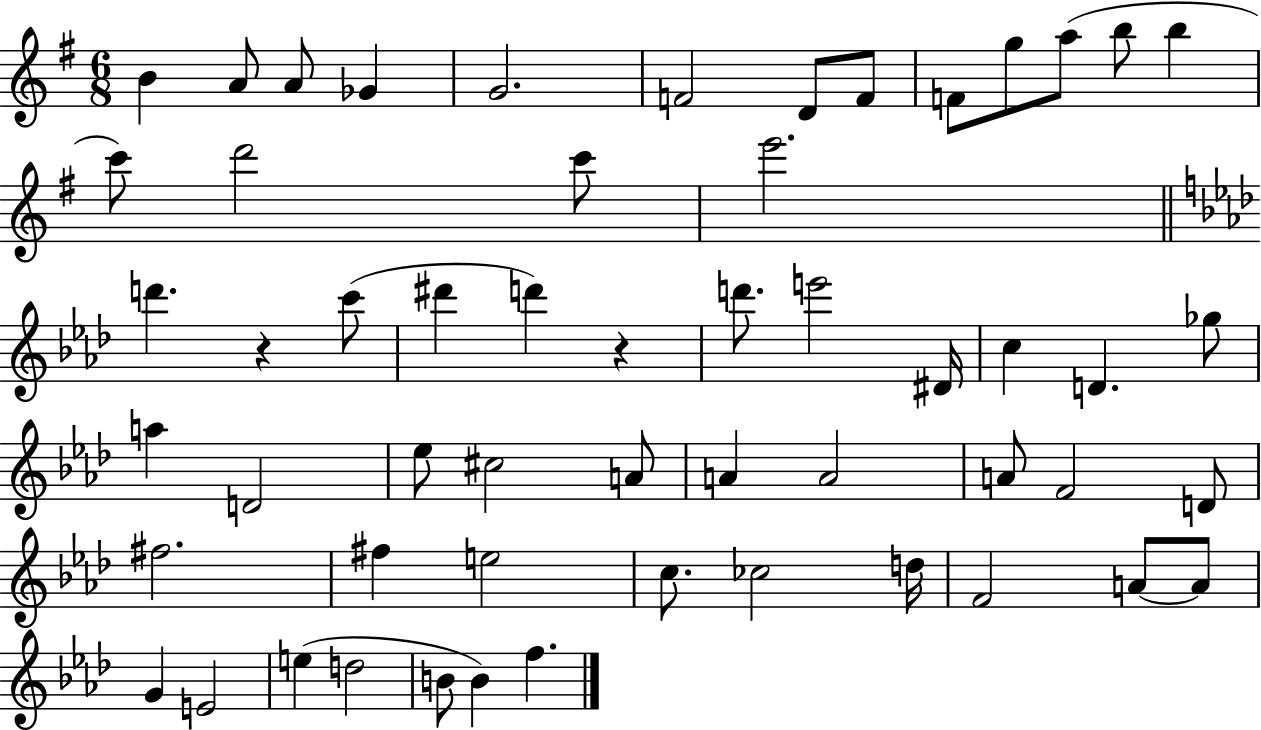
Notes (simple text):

B4/q A4/e A4/e Gb4/q G4/h. F4/h D4/e F4/e F4/e G5/e A5/e B5/e B5/q C6/e D6/h C6/e E6/h. D6/q. R/q C6/e D#6/q D6/q R/q D6/e. E6/h D#4/s C5/q D4/q. Gb5/e A5/q D4/h Eb5/e C#5/h A4/e A4/q A4/h A4/e F4/h D4/e F#5/h. F#5/q E5/h C5/e. Cb5/h D5/s F4/h A4/e A4/e G4/q E4/h E5/q D5/h B4/e B4/q F5/q.